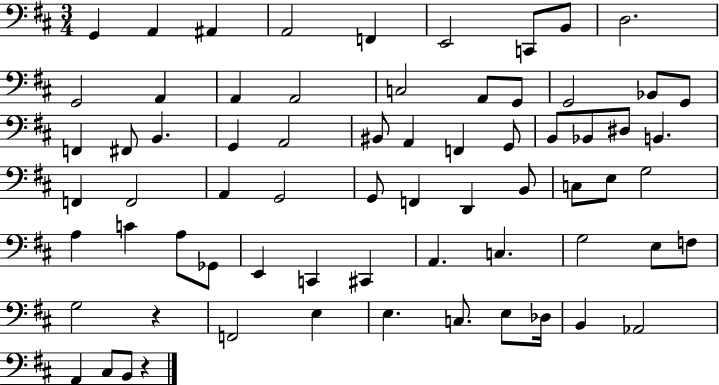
X:1
T:
M:3/4
L:1/8
K:D clef=bass
G,,2 A,,2 ^A,,2 | A,,4 =F,,2 | E,,4 =C,, B,, | D,6 |
G,,4 A,,2 | A,,2 A,,4 | =C,4 A,, G,, | G,,4 _B,, G,, |
=F,,2 ^F,, B,,3 | G,,2 A,,4 | ^B,, A,,2 =F,,2 G,, | B,, _B,, ^D, =B,,3 |
=F,,2 =F,,4 | A,,2 G,,4 | G,, =F,,2 D,,2 B,, | =C, E, G,4 |
A,2 =C2 A, _G,, | E,,2 =C,,2 ^C,,2 | A,,3 =C,3 | G,4 E, =F, |
G,4 z2 | =F,,4 E,2 | E,3 =C,3/2 E, _D,/2 | B,,2 _A,,4 |
A,,2 C, B,, z2 |]